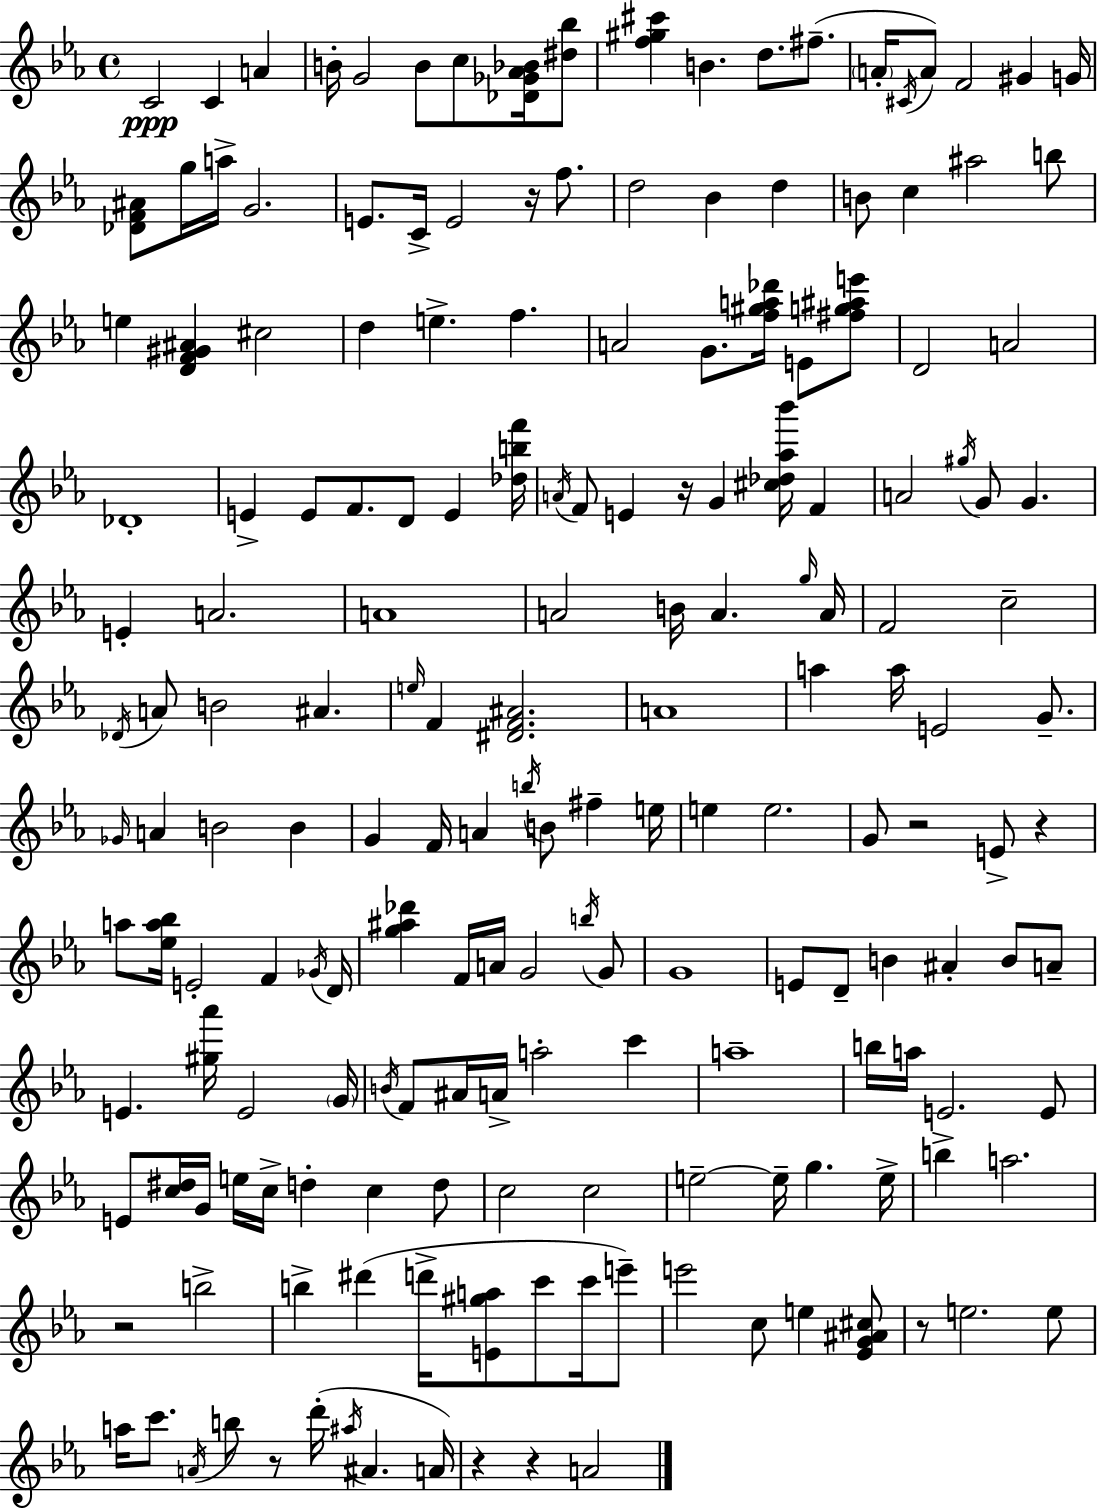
X:1
T:
M:C
L:1/8
K:Eb
!ppp!C4 C2 =A2 | .=B/2 G4 =B c [_D_GA_B]/2 [^d_b] | [f^g^c']2 =B3 d3/2 (!tenuto!^f3/2 | .=A/2 {/^C/2} =A) F4 ^G2 =G/2 |
[_DF^A] g/2 !accent!=a/2 G6 | =E3/2 !accent!C/2 =E4 z/2 f3/2 | d4 B2 d2 | =B c2 ^a4 =b |
=e2 [DF^G^A]2 ^c4 | d2 !accent!=e3 f3 | =A4 G3/2 [f^g=a_d']/2 =E [^f=g^a=e'] | D4 =A4 |
._D8 | !accent!=E2 =E F3/2 D =E2 [_d=bf']/2 | {/=A/2} F =E2 z/2 G2 [^c_d_ab']/2 F2 | =A4 {/^g/2} =G =G3 |
.=E2 =A6 | =A8 | =A4 =B/2 =A3 {g/2} =A/2 | F4 !tenuto!c4 |
{/_D/2} =A =B4 ^A3 | {=e/2} F2 [^DF^A]6 | =A8 | =a2 =a/2 =E4 !tenuto!G3/2 |
{_G/2} =A2 =B4 =B2 | G2 F/2 =A2 {/=b/2} =B !tenuto!^f2 =e/2 | =e2 =e6 | G z4 !accent!=E z2 |
=a [e=ab]/2 .=E4 F2 {/_G/2} D/2 | [g^a_d']2 F/2 =A/2 G4 {/=b/2} G | G8 | =E !tenuto!D =B2 .^A2 =B !tenuto!=A |
=E3 [^ga']/2 =E4 =G/2 | {/=B/2} F ^A/2 !accent!=A/2 .=a4 c'2 | !tenuto!=a8 | =b/2 =a/2 =E6 =E |
=E [c^d]/2 G/2 =e/2 !accent!c/2 .=d2 c2 =d | c4 c4 | !tenuto!=e4- !tenuto!=e/2 g3 !accent!=e/2 | !accent!=b2 =a6 |
z4 !accent!=b4 | !accent!=b2 (^d'2 !accent!=d'/2 [=E^g=a] c' c'/2 !tenuto!=e') | =e'4 c =e2 [_EG^A^c] | z =e6 =e |
=a/2 c'3/2 {/=A/2} =b z (.d'/2 {/^a/2} ^A3 =A/2) | z2 z2 =A4 |]